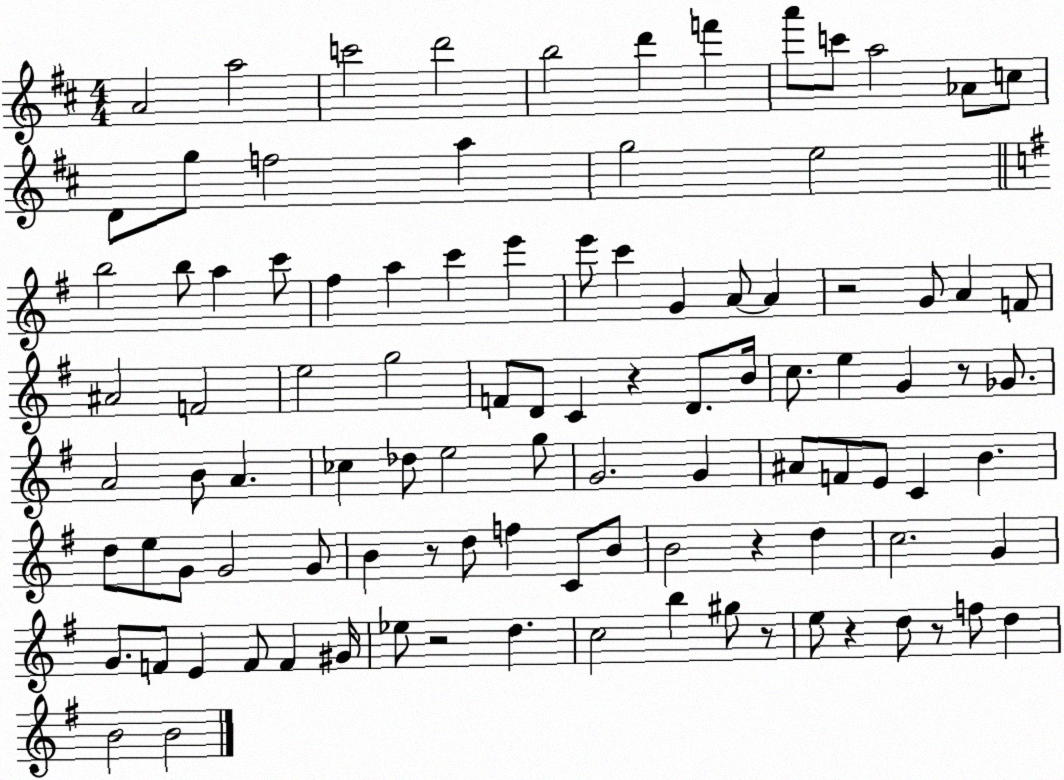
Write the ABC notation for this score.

X:1
T:
M:4/4
L:1/8
K:D
A4 a4 | =c'4 d'4 | b4 d'2 =f'2 | a' =c' a4 _A =c |
D g =f4 a2 | g4 e4 ||
K:Em
b4 b a2 c' | f2 a2 c'2 e'2 | e' c'2 G2 A- A2 | z4 G A2 =F |
^A4 =F4 | e4 g4 | =F D C2 z2 D3/2 B/2 | c3/2 e2 G2 z _G3/2 |
A4 B A3 | _c2 _d e4 g | G6 G2 | ^A =F E C2 B3 |
d e G G4 G | B2 z d =f2 C B | B4 z2 d2 | c6 G2 |
G3/2 =F E2 =F =F2 ^G/2 | _e z4 d3 | c4 b2 ^g z | e z2 d z =f d2 |
B4 B4 |]